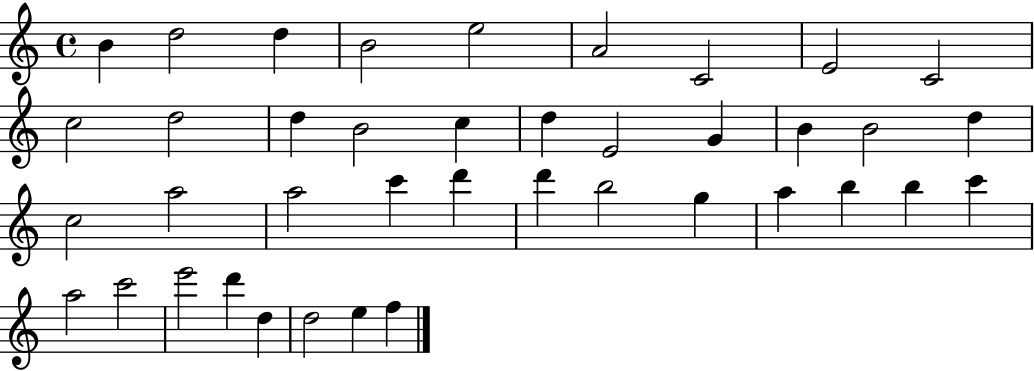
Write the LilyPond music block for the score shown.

{
  \clef treble
  \time 4/4
  \defaultTimeSignature
  \key c \major
  b'4 d''2 d''4 | b'2 e''2 | a'2 c'2 | e'2 c'2 | \break c''2 d''2 | d''4 b'2 c''4 | d''4 e'2 g'4 | b'4 b'2 d''4 | \break c''2 a''2 | a''2 c'''4 d'''4 | d'''4 b''2 g''4 | a''4 b''4 b''4 c'''4 | \break a''2 c'''2 | e'''2 d'''4 d''4 | d''2 e''4 f''4 | \bar "|."
}